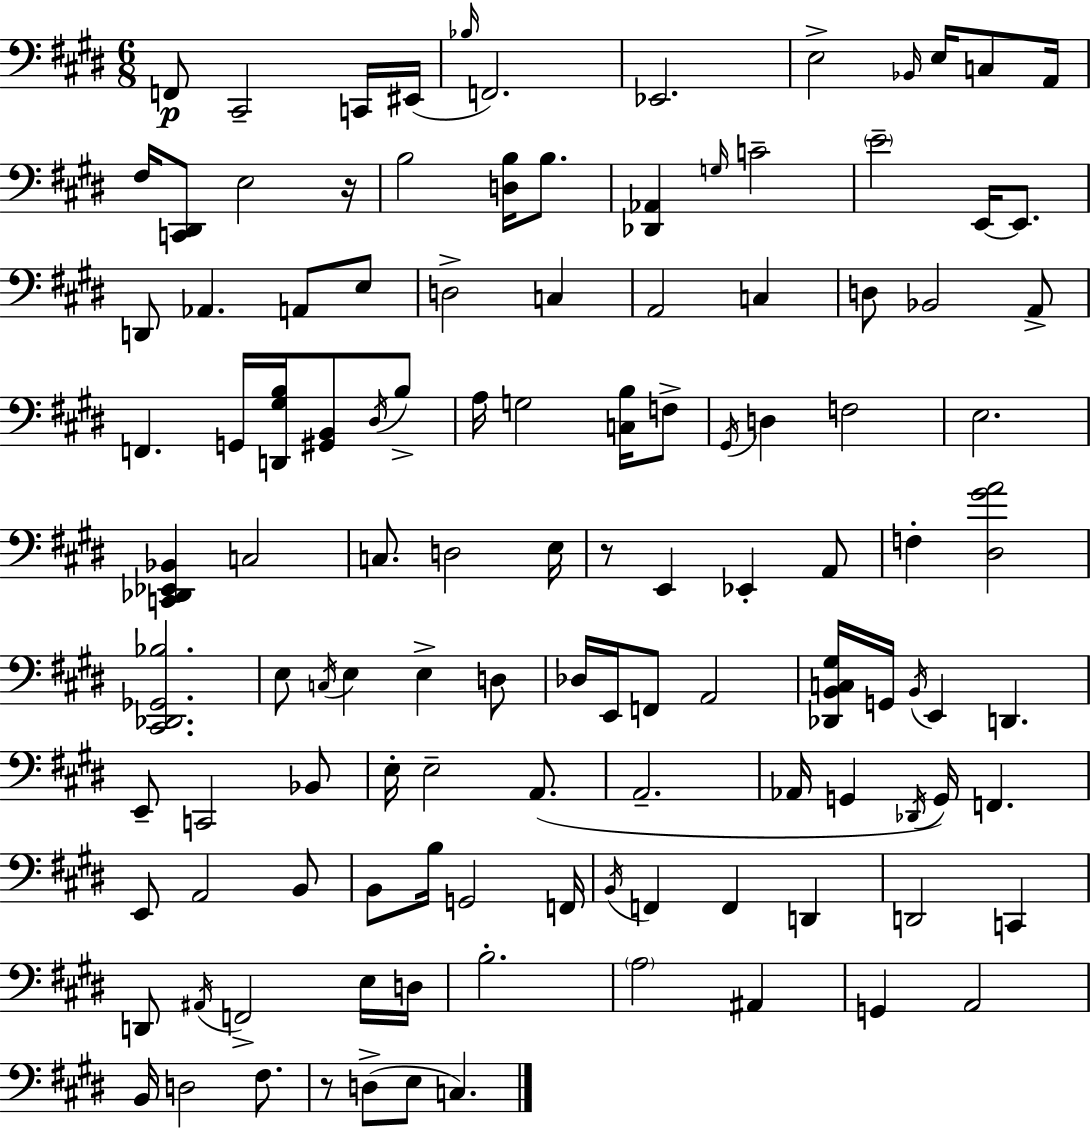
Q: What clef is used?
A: bass